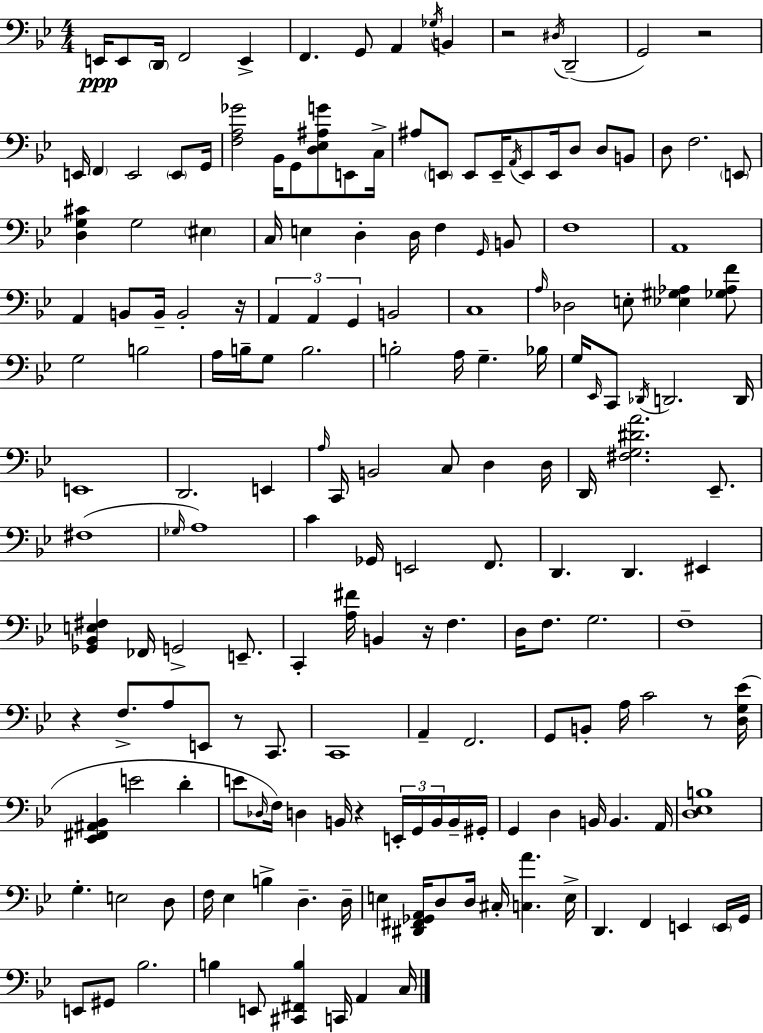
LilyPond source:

{
  \clef bass
  \numericTimeSignature
  \time 4/4
  \key g \minor
  e,16\ppp e,8 \parenthesize d,16 f,2 e,4-> | f,4. g,8 a,4 \acciaccatura { ges16 } b,4 | r2 \acciaccatura { dis16 }( d,2-- | g,2) r2 | \break e,16 \parenthesize f,4 e,2 \parenthesize e,8 g,16 | <f a ges'>2 bes,16 g,8 <d ees ais g'>8 e,8 c16-> | ais8 \parenthesize e,8 e,8 e,16-- \acciaccatura { a,16 } e,8 e,16 d8 d8 b,8 | d8 f2. \parenthesize e,8 | \break <d g cis'>4 g2 \parenthesize eis4 | c16 e4 d4-. d16 f4 \grace { g,16 } b,8 | f1 | a,1 | \break a,4 b,8 b,16-- b,2-. r16 | \tuplet 3/2 { a,4 a,4 g,4 } b,2 | c1 | \grace { a16 } des2 e8-. <ees gis aes>4 <ges aes f'>8 | \break g2 b2 | a16 b16-- g8 b2. | b2-. a16 g4.-- bes16 | g16 \grace { ees,16 } c,8 \acciaccatura { des,16 } d,2. d,16 | \break e,1 | d,2. e,4 | \grace { a16 } c,16 b,2 c8 d4 d16 | d,16 <fis g dis' a'>2. ees,8.-- | \break fis1( | \grace { ges16 } a1) | c'4 ges,16 e,2 f,8. | d,4. d,4. eis,4 | \break <ges, bes, e fis>4 fes,16 g,2-> e,8.-- | c,4-. <a fis'>16 b,4 r16 f4. | d16 f8. g2. | f1-- | \break r4 f8.-> a8 e,8 r8 c,8. | c,1 | a,4-- f,2. | g,8 b,8-. a16 c'2 r8 <d g ees'>16( | \break <ees, fis, ais, bes,>4 e'2 d'4-. | e'8 \grace { des16 }) f16 d4 b,16 r4 \tuplet 3/2 { e,16-. g,16 b,16 } b,16-- gis,16-. | g,4 d4 b,16 b,4. a,16 | <d ees b>1 | \break g4.-. e2 d8 | f16 ees4 b4-> d4.-- d16-- | e4 <dis, fis, ges, a,>16 d8 d16 cis16-. <c a'>4. e16-> | d,4. f,4 e,4 \parenthesize e,16 g,16 | \break e,8 gis,8 bes2. | b4 e,8 <cis, fis, b>4 c,16 a,4 c16 | \bar "|."
}